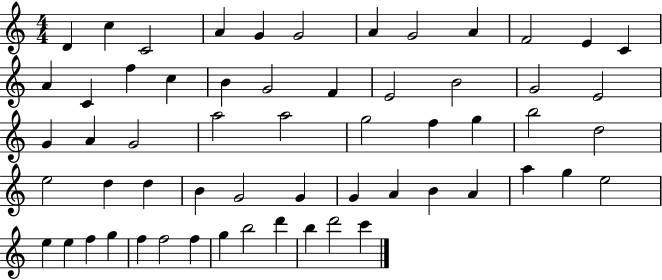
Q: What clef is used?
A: treble